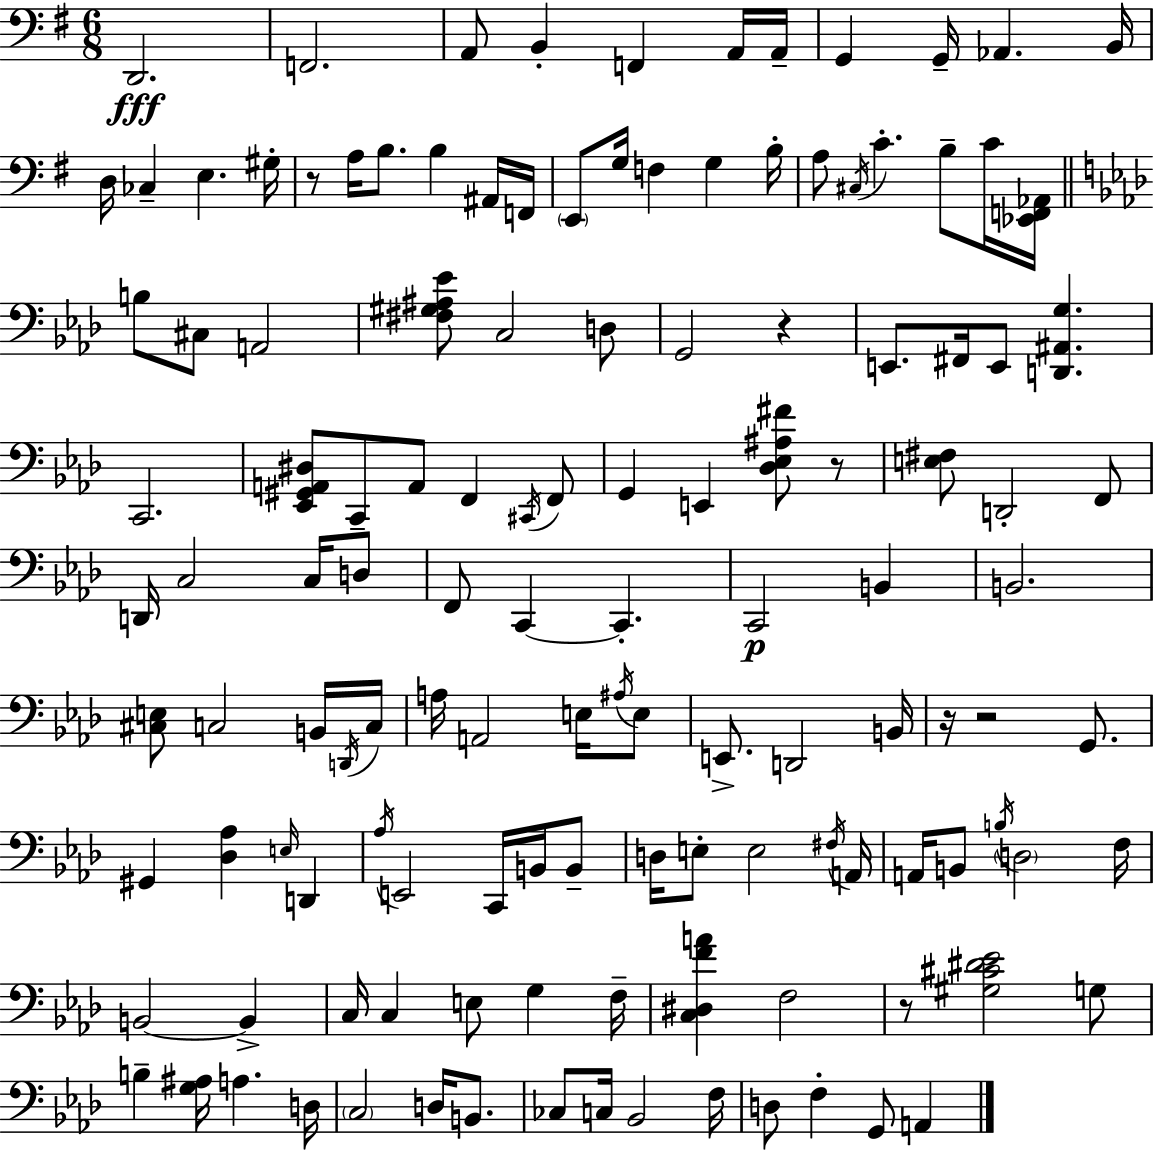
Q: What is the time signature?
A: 6/8